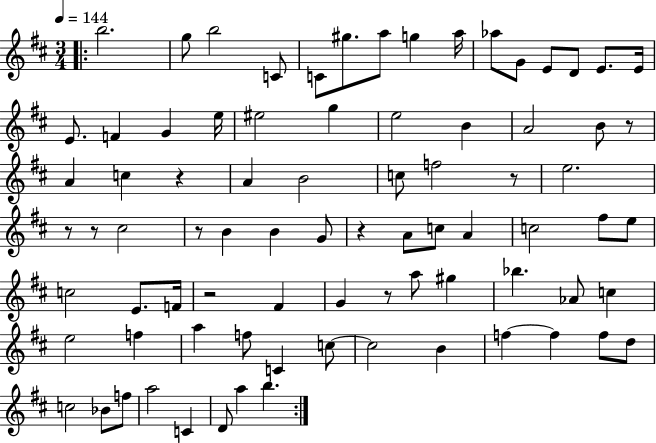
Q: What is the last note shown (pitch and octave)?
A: B5